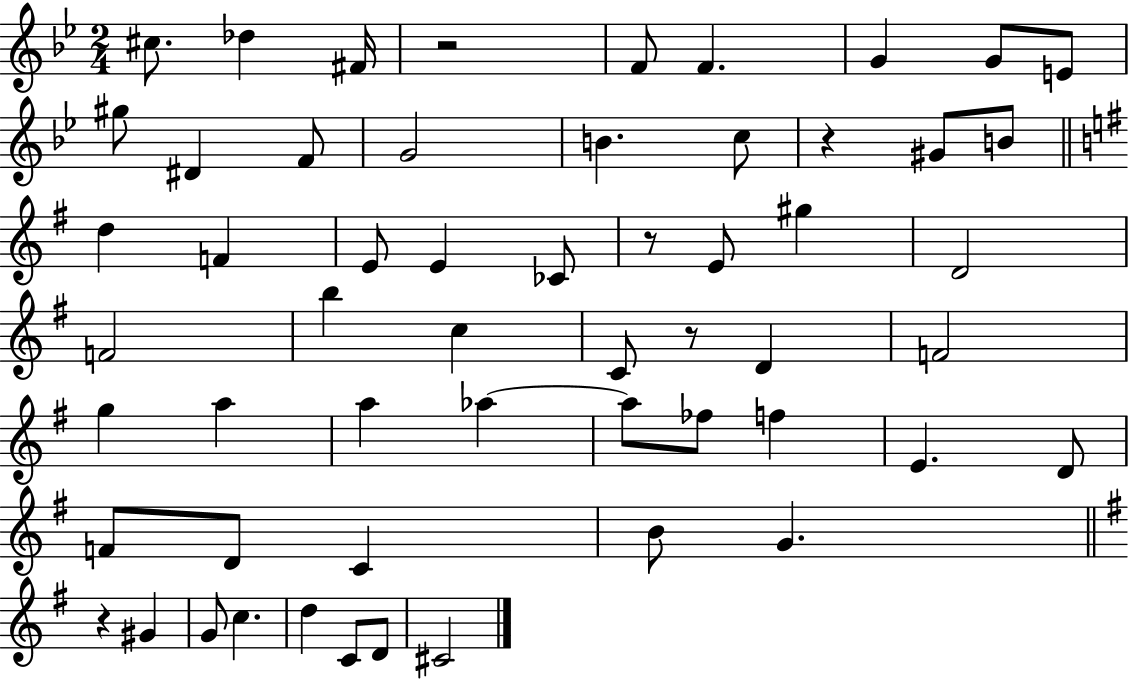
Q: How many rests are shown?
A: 5